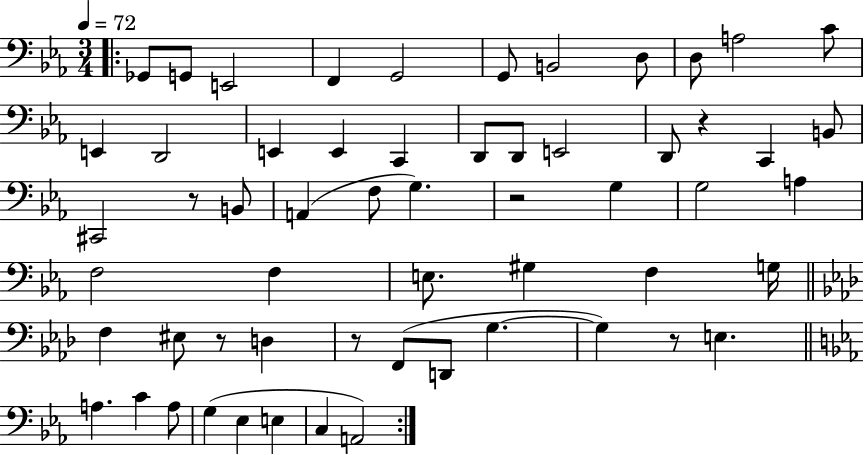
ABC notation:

X:1
T:
M:3/4
L:1/8
Q:1/4=72
K:Eb clef=bass
|: _G,, =G,, =E,,4 | F,,2 G,,4 | G,, =B,,4 D, | D, =A,4 C |
=E,,2 D,,4 | =E,,2 =E,,2 C,,2 | D,, D,, =E,,4 | D,, z2 C,,2 =B,, |
^C,,4 z =B,, | (=A,,2 F, G,3) | z4 G,2 | G,4 =A,2 |
F,4 F,2 | =E,3/2 ^G,2 F,2 =G,/2 ||
K:Ab clef=bass
F,2 ^E, z =D,2 | z (F,, =D,, G,3- | G,2) z =E,3 ||
K:Eb clef=bass
=A,3 C2 =A, | (G,2 E,2 =E,2 | C,2 =A,,4) :|